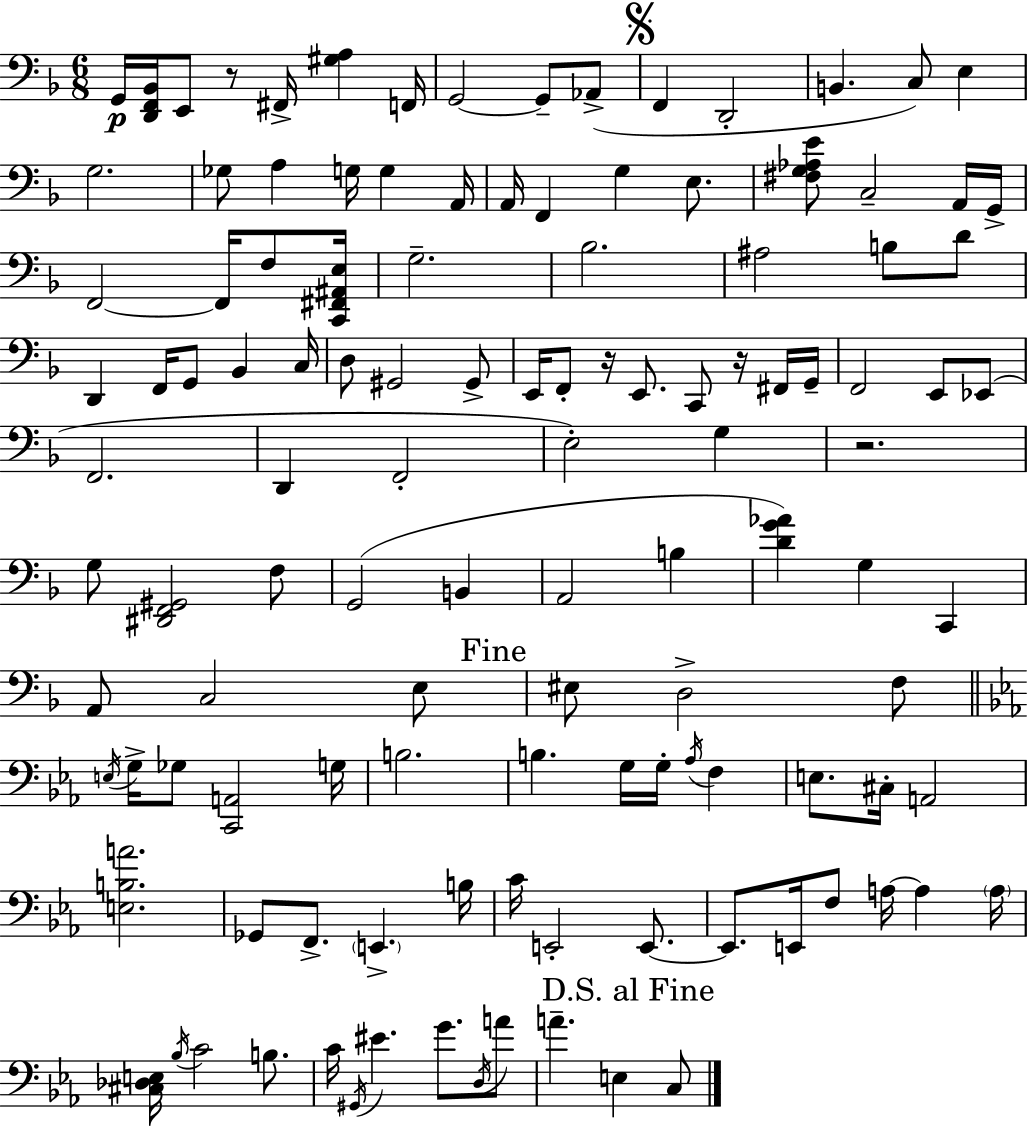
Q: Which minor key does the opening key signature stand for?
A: D minor